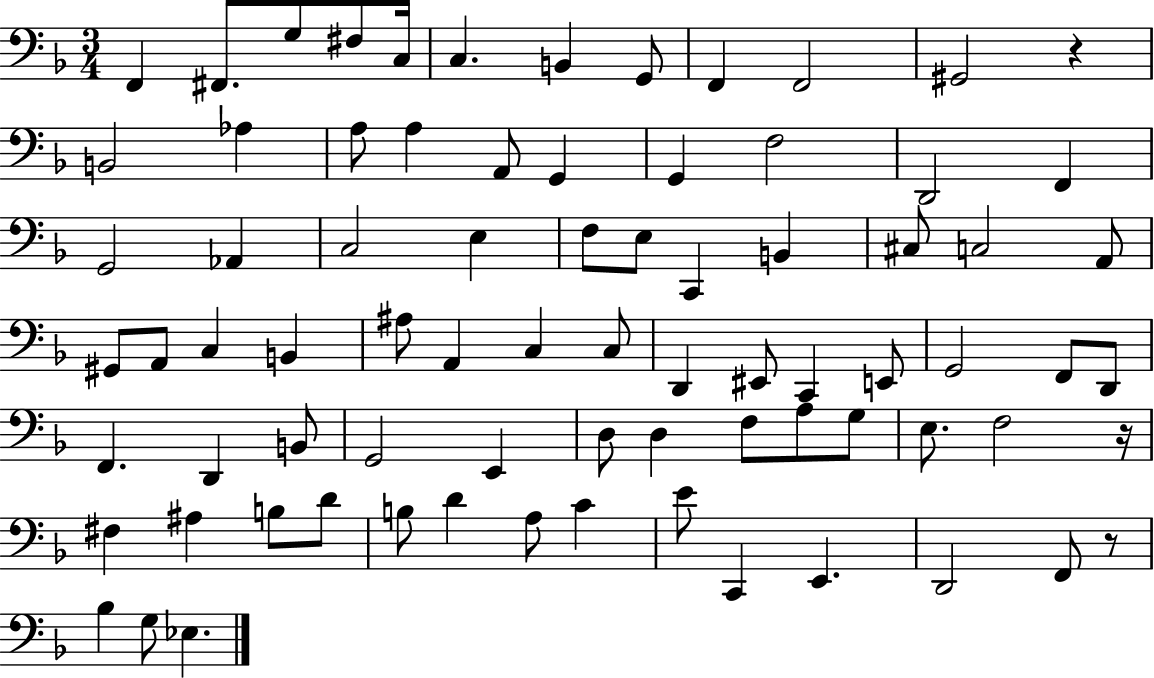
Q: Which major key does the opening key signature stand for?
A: F major